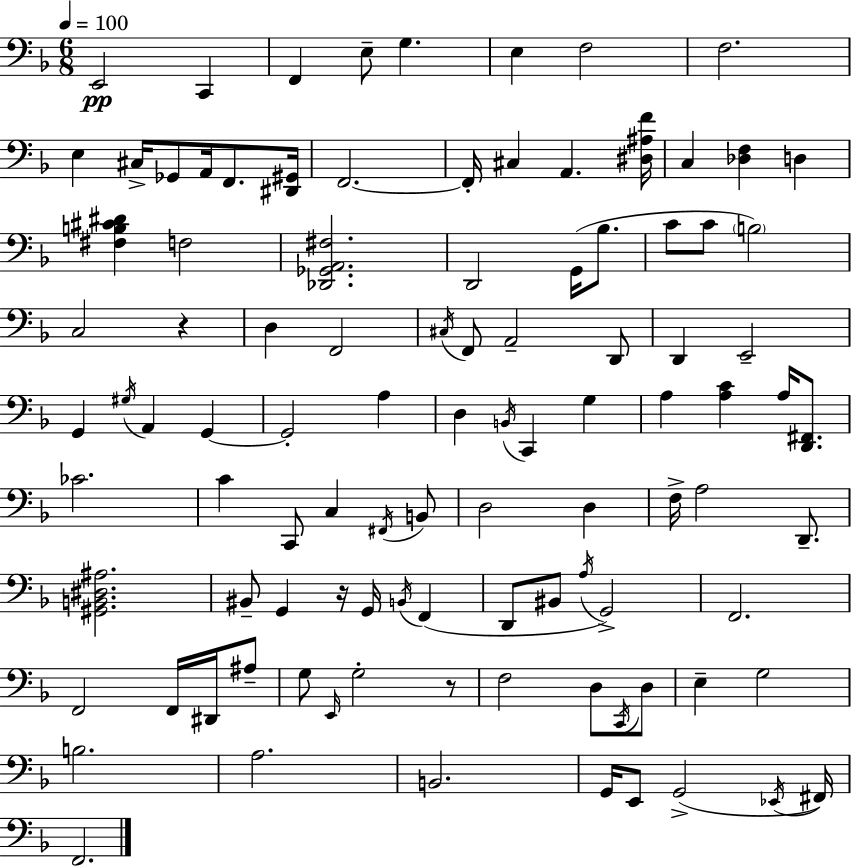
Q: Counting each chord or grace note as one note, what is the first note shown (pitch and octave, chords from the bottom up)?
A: E2